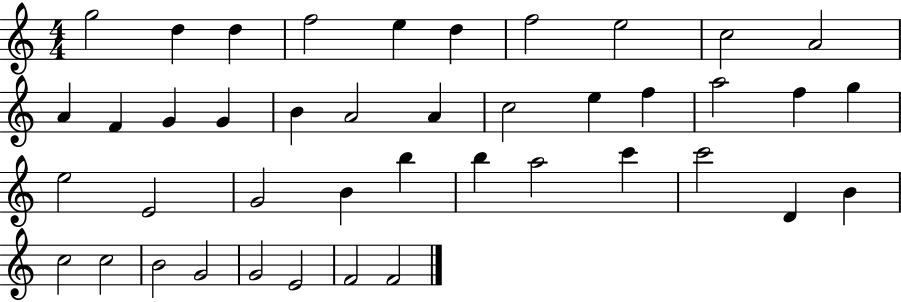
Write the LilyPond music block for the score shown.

{
  \clef treble
  \numericTimeSignature
  \time 4/4
  \key c \major
  g''2 d''4 d''4 | f''2 e''4 d''4 | f''2 e''2 | c''2 a'2 | \break a'4 f'4 g'4 g'4 | b'4 a'2 a'4 | c''2 e''4 f''4 | a''2 f''4 g''4 | \break e''2 e'2 | g'2 b'4 b''4 | b''4 a''2 c'''4 | c'''2 d'4 b'4 | \break c''2 c''2 | b'2 g'2 | g'2 e'2 | f'2 f'2 | \break \bar "|."
}